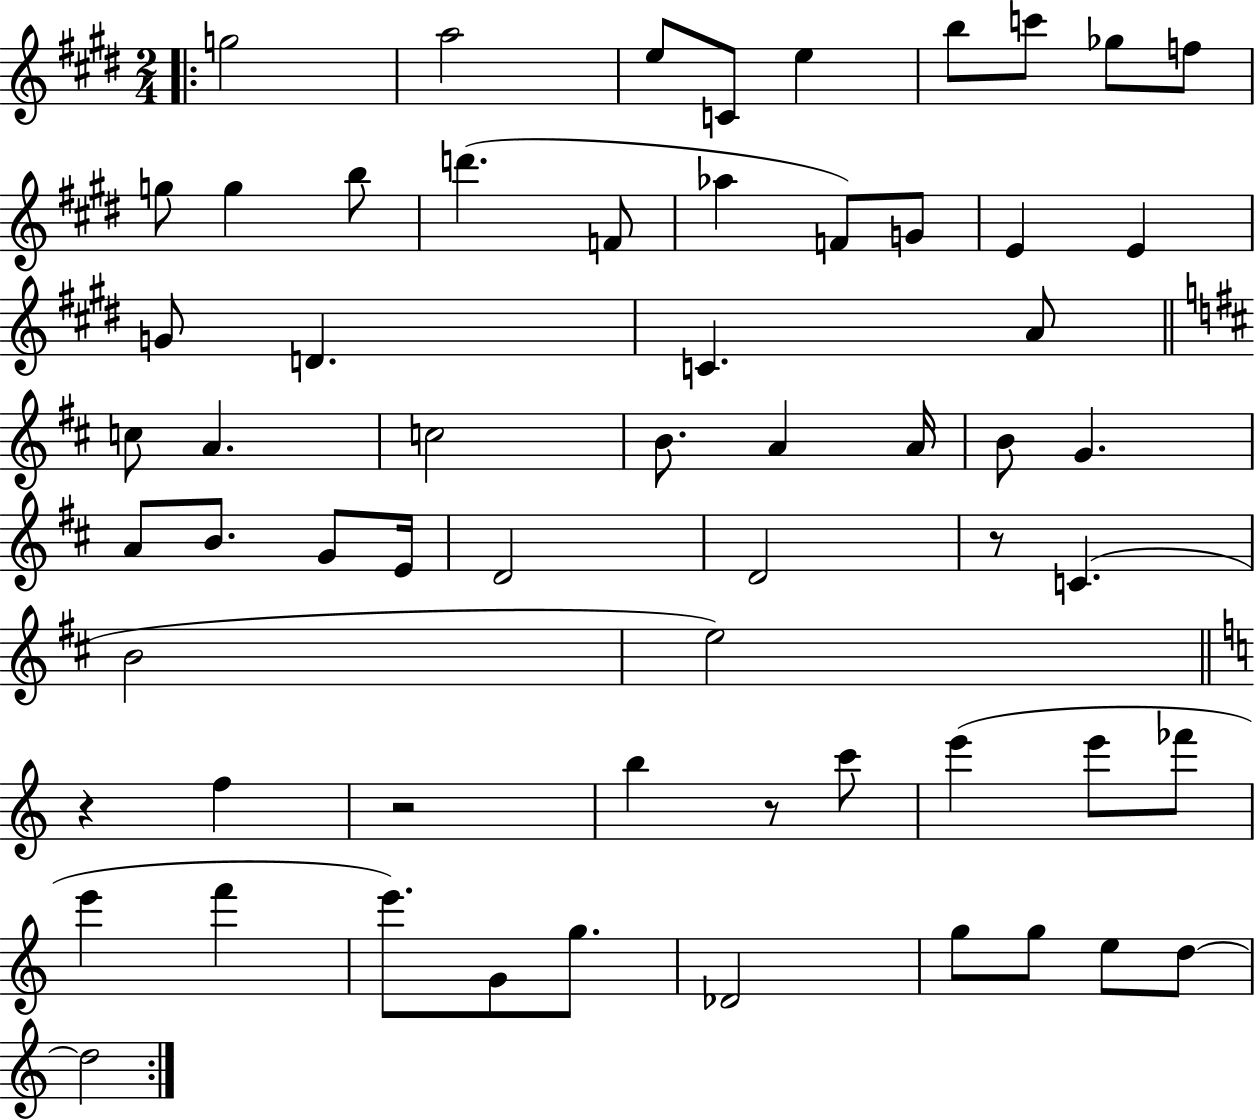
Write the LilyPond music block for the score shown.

{
  \clef treble
  \numericTimeSignature
  \time 2/4
  \key e \major
  \repeat volta 2 { \bar ".|:" g''2 | a''2 | e''8 c'8 e''4 | b''8 c'''8 ges''8 f''8 | \break g''8 g''4 b''8 | d'''4.( f'8 | aes''4 f'8) g'8 | e'4 e'4 | \break g'8 d'4. | c'4. a'8 | \bar "||" \break \key d \major c''8 a'4. | c''2 | b'8. a'4 a'16 | b'8 g'4. | \break a'8 b'8. g'8 e'16 | d'2 | d'2 | r8 c'4.( | \break b'2 | e''2) | \bar "||" \break \key a \minor r4 f''4 | r2 | b''4 r8 c'''8 | e'''4( e'''8 fes'''8 | \break e'''4 f'''4 | e'''8.) g'8 g''8. | des'2 | g''8 g''8 e''8 d''8~ | \break d''2 | }
}